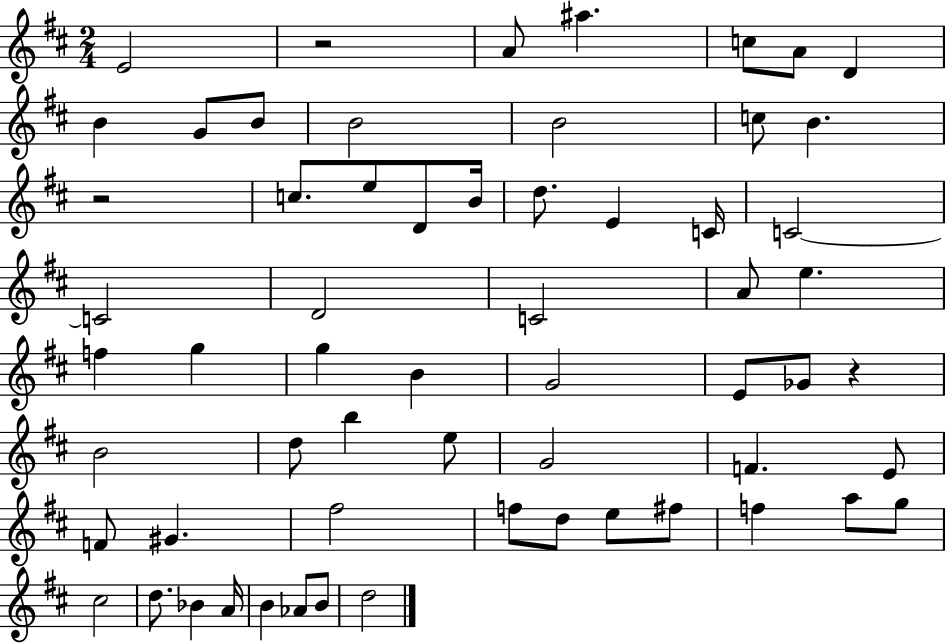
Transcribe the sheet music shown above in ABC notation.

X:1
T:
M:2/4
L:1/8
K:D
E4 | z4 | A ^a3 | =c A D2 |
B2 G B | B4 | B4 | =c B3 |
z4 | =c3/2 e D B/2 | d3/2 E2 =C/2 | =C4- |
=C4 | D4 | =C4 | A e3 |
=f2 g2 | g2 B2 | G4 | E _G z2 |
B4 | d b2 e | G4 | =F3 E |
=F ^G3 | f4 | =f d e ^f | =f2 a g |
c4 | d3/2 _B2 A/2 | B2 _A B | d4 |]